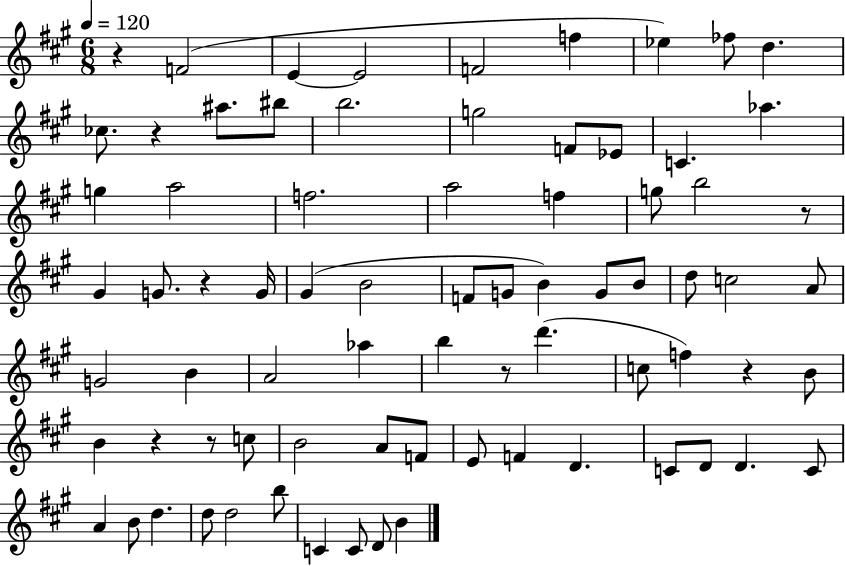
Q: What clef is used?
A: treble